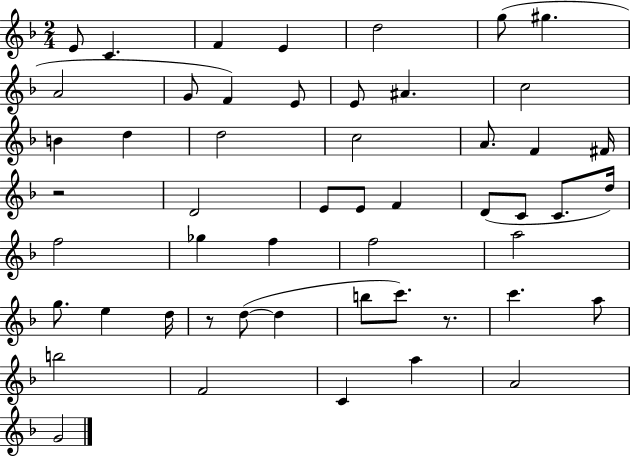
E4/e C4/q. F4/q E4/q D5/h G5/e G#5/q. A4/h G4/e F4/q E4/e E4/e A#4/q. C5/h B4/q D5/q D5/h C5/h A4/e. F4/q F#4/s R/h D4/h E4/e E4/e F4/q D4/e C4/e C4/e. D5/s F5/h Gb5/q F5/q F5/h A5/h G5/e. E5/q D5/s R/e D5/e D5/q B5/e C6/e. R/e. C6/q. A5/e B5/h F4/h C4/q A5/q A4/h G4/h